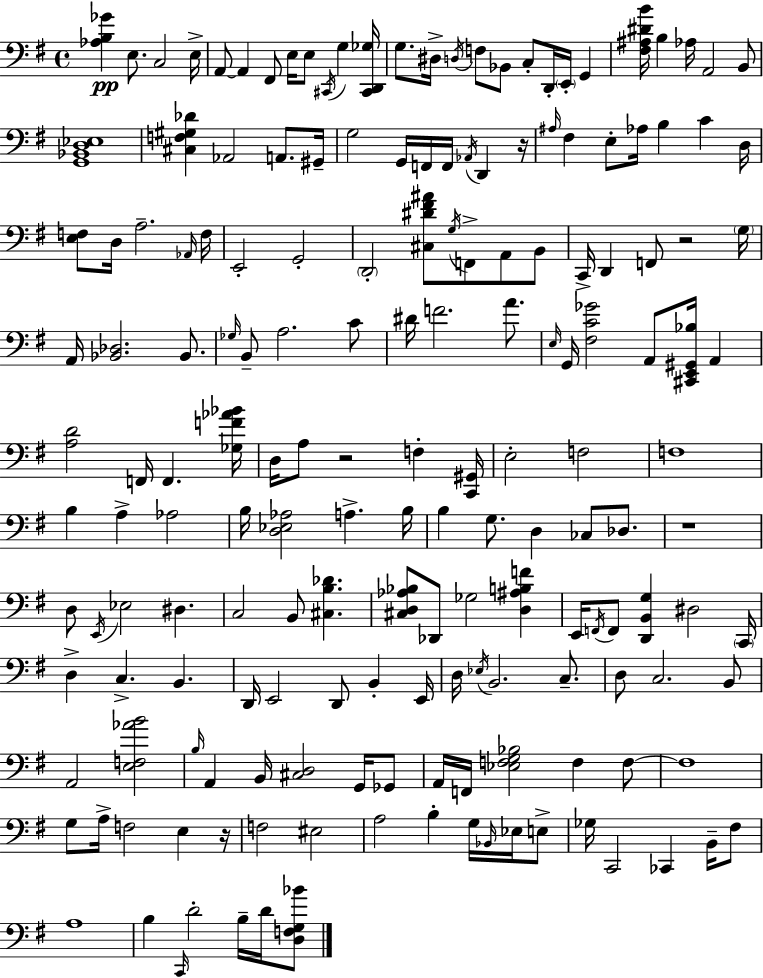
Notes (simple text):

[Ab3,B3,Gb4]/q E3/e. C3/h E3/s A2/e A2/q F#2/e E3/s E3/e {C#2/s} G3/q [C#2,D2,Gb3]/s G3/e. D#3/s {D3/s} F3/e Bb2/e C3/e D2/s E2/s G2/q [F#3,A#3,D#4,B4]/s B3/q Ab3/s A2/h B2/e [G2,Bb2,D3,Eb3]/w [C#3,F3,G#3,Db4]/q Ab2/h A2/e. G#2/s G3/h G2/s F2/s F2/s {Ab2/s} D2/q R/s {A#3/s} F#3/q E3/e Ab3/s B3/q C4/q D3/s [E3,F3]/e D3/s A3/h. {Ab2/s} F3/s E2/h G2/h D2/h [C#3,D#4,F#4,A#4]/e {G3/s} F2/e A2/e B2/e C2/s D2/q F2/e R/h G3/s A2/s [Bb2,Db3]/h. Bb2/e. {Gb3/s} B2/e A3/h. C4/e D#4/s F4/h. A4/e. {E3/s} G2/s [F#3,C4,Gb4]/h A2/e [C#2,E2,G#2,Bb3]/s A2/q [A3,D4]/h F2/s F2/q. [Gb3,F4,Ab4,Bb4]/s D3/s A3/e R/h F3/q [C2,G#2]/s E3/h F3/h F3/w B3/q A3/q Ab3/h B3/s [D3,Eb3,Ab3]/h A3/q. B3/s B3/q G3/e. D3/q Cb3/e Db3/e. R/w D3/e {E2/s} Eb3/h D#3/q. C3/h B2/e [C#3,B3,Db4]/q. [C#3,D3,Ab3,Bb3]/e Db2/e Gb3/h [D3,A#3,B3,F4]/q E2/s {F2/s} F2/e [D2,B2,G3]/q D#3/h C2/s D3/q C3/q. B2/q. D2/s E2/h D2/e B2/q E2/s D3/s {Eb3/s} B2/h. C3/e. D3/e C3/h. B2/e A2/h [E3,F3,Ab4,B4]/h {B3/s} A2/q B2/s [C#3,D3]/h G2/s Gb2/e A2/s F2/s [Eb3,F3,G3,Bb3]/h F3/q F3/e F3/w G3/e A3/s F3/h E3/q R/s F3/h E#3/h A3/h B3/q G3/s {Bb2/s} Eb3/s E3/e Gb3/s C2/h Cb2/q B2/s F#3/e A3/w B3/q {C2/s} D4/h B3/s D4/s [D3,F3,G3,Bb4]/e